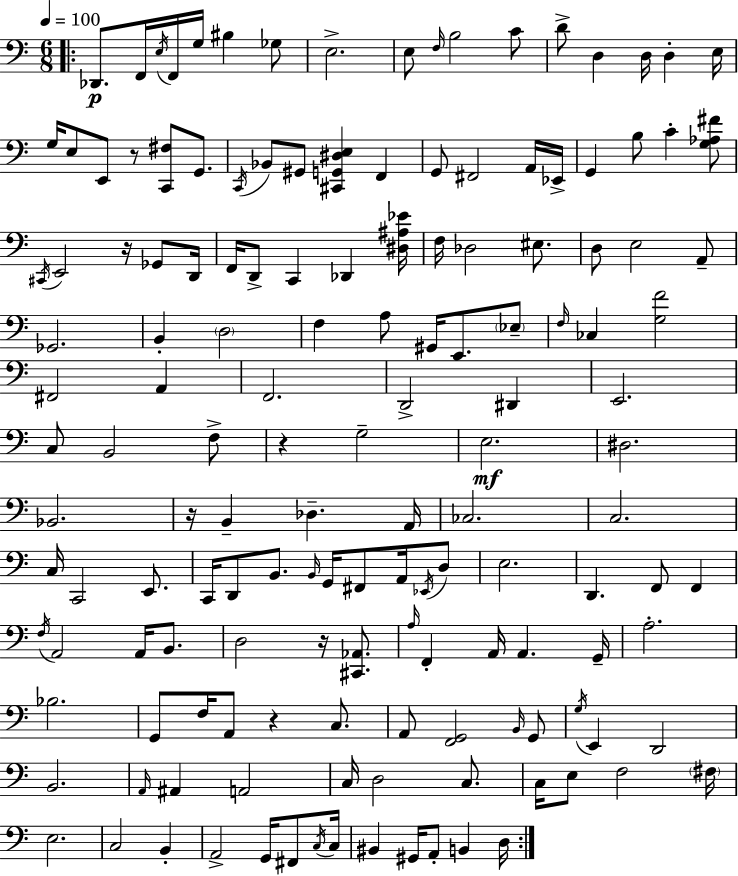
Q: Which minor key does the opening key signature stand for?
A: A minor